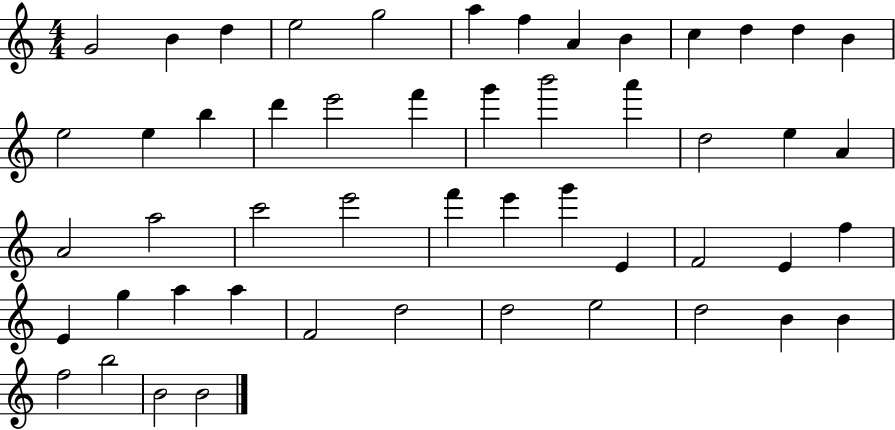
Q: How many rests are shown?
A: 0